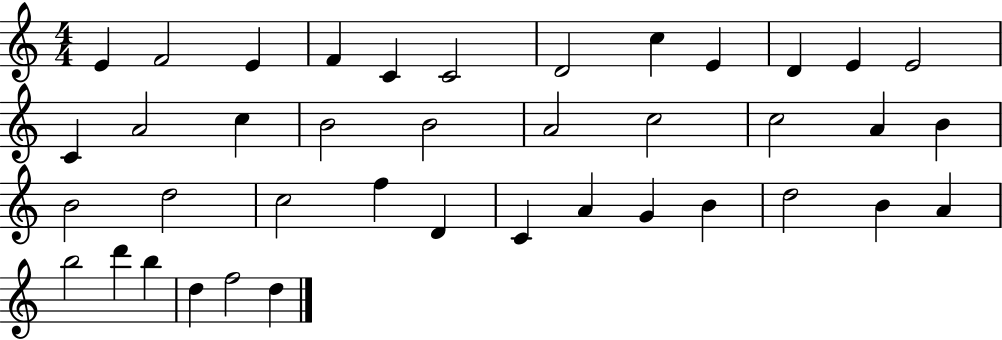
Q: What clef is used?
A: treble